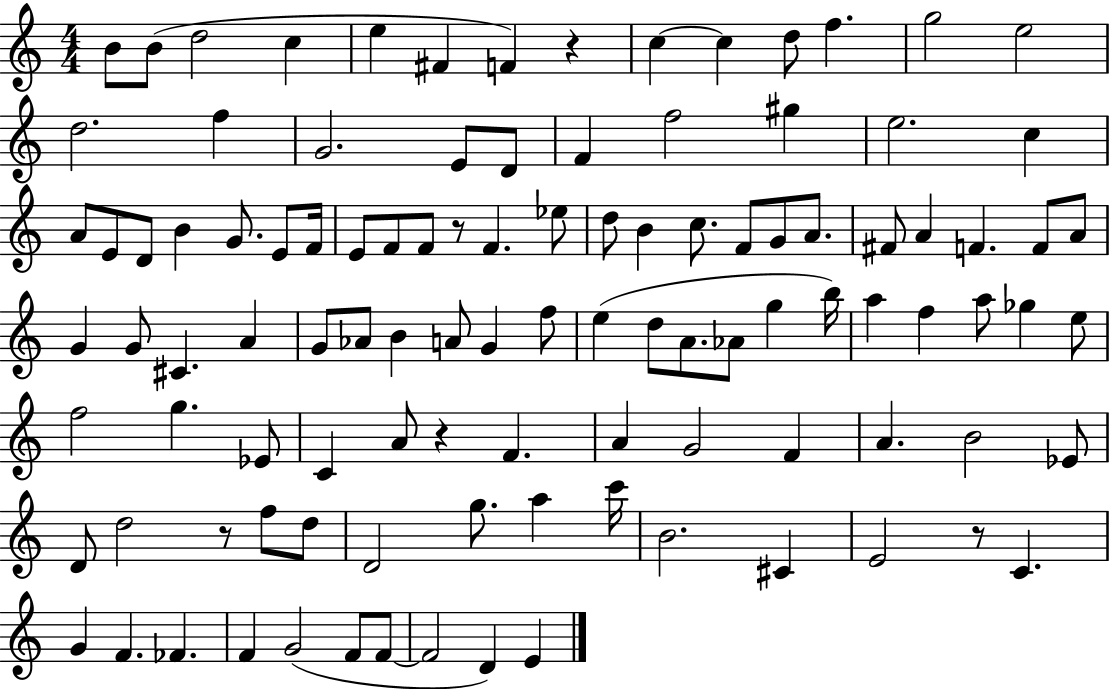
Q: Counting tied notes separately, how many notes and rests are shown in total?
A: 106